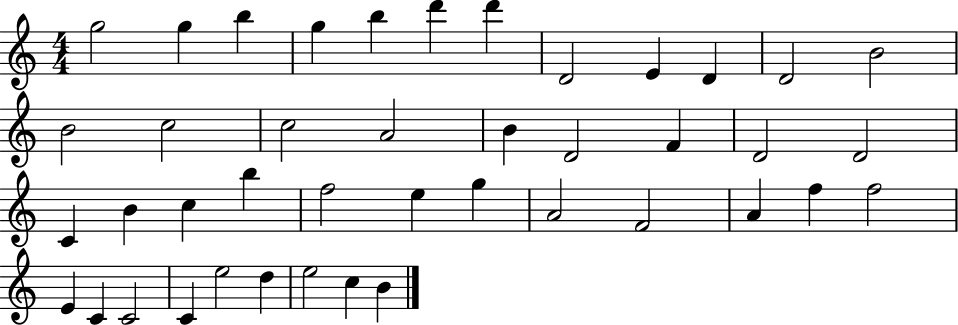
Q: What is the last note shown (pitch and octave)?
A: B4